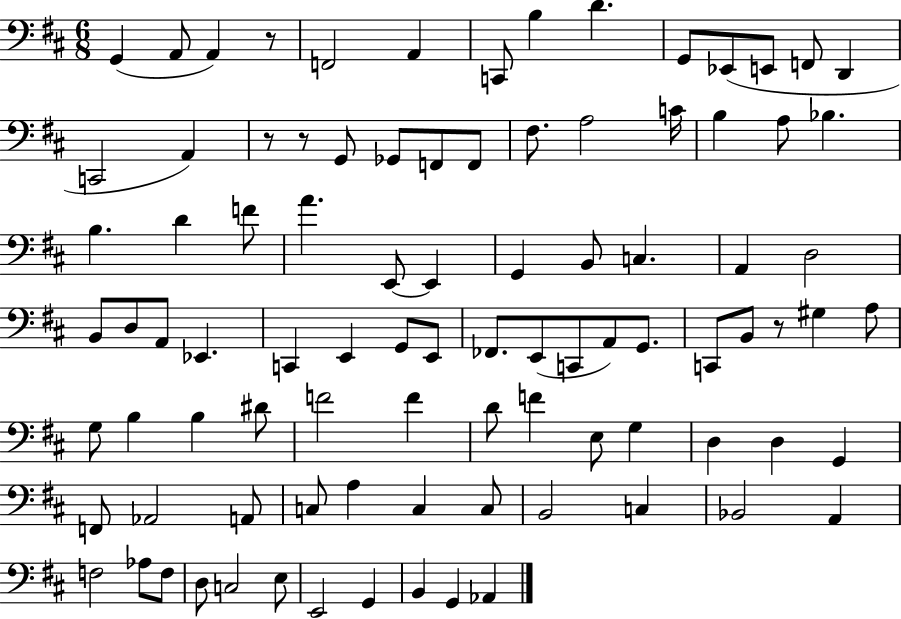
G2/q A2/e A2/q R/e F2/h A2/q C2/e B3/q D4/q. G2/e Eb2/e E2/e F2/e D2/q C2/h A2/q R/e R/e G2/e Gb2/e F2/e F2/e F#3/e. A3/h C4/s B3/q A3/e Bb3/q. B3/q. D4/q F4/e A4/q. E2/e E2/q G2/q B2/e C3/q. A2/q D3/h B2/e D3/e A2/e Eb2/q. C2/q E2/q G2/e E2/e Fb2/e. E2/e C2/e A2/e G2/e. C2/e B2/e R/e G#3/q A3/e G3/e B3/q B3/q D#4/e F4/h F4/q D4/e F4/q E3/e G3/q D3/q D3/q G2/q F2/e Ab2/h A2/e C3/e A3/q C3/q C3/e B2/h C3/q Bb2/h A2/q F3/h Ab3/e F3/e D3/e C3/h E3/e E2/h G2/q B2/q G2/q Ab2/q